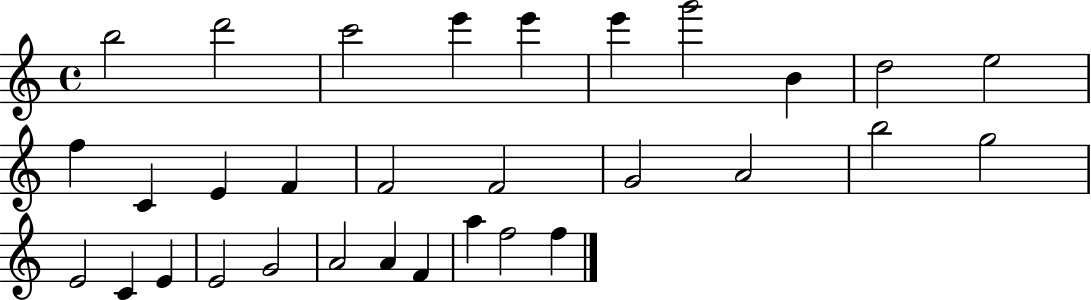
X:1
T:
M:C
L:1/8
K:C
b4 d'4 | c'4 e'2 e'2 | e'2 g'4 B2 | d4 e4 |
f2 C2 E2 F2 | F4 F4 | G4 A4 | b4 g4 |
E4 C2 E2 | E4 G4 | A4 A2 F2 | a2 f4 f2 |]